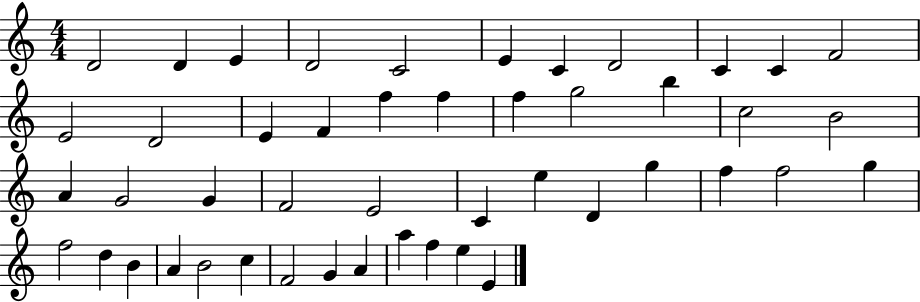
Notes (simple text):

D4/h D4/q E4/q D4/h C4/h E4/q C4/q D4/h C4/q C4/q F4/h E4/h D4/h E4/q F4/q F5/q F5/q F5/q G5/h B5/q C5/h B4/h A4/q G4/h G4/q F4/h E4/h C4/q E5/q D4/q G5/q F5/q F5/h G5/q F5/h D5/q B4/q A4/q B4/h C5/q F4/h G4/q A4/q A5/q F5/q E5/q E4/q